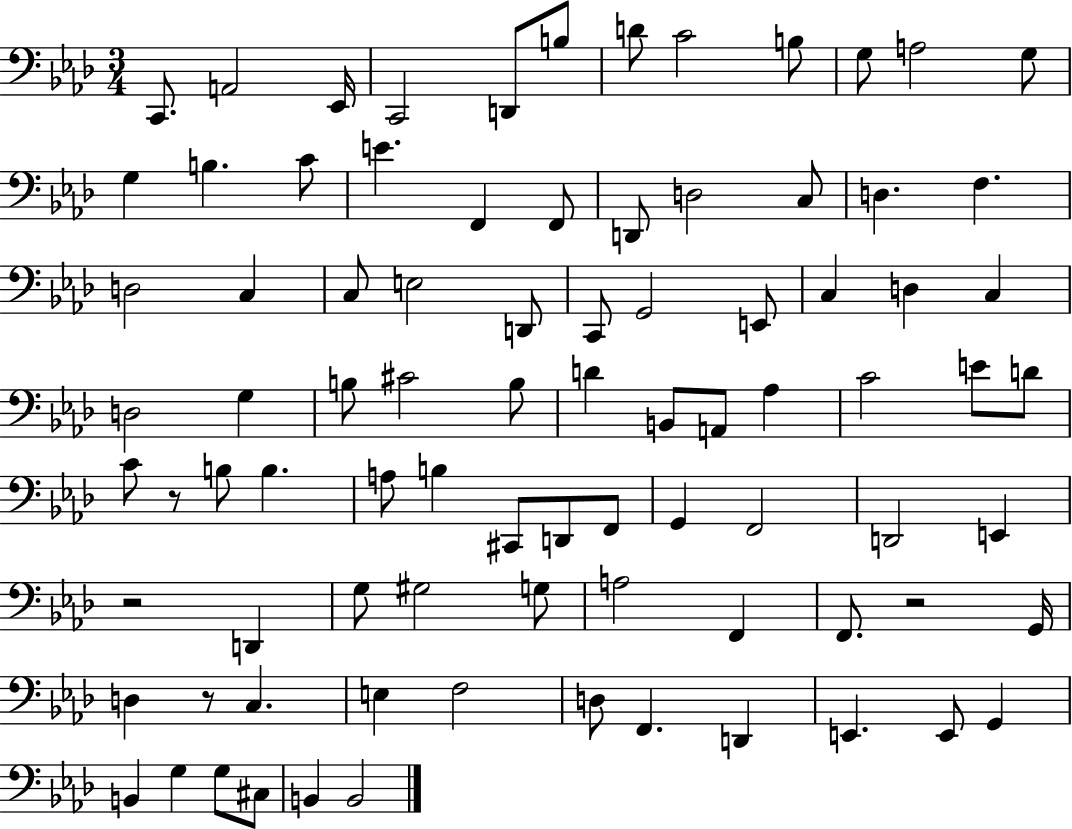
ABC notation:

X:1
T:
M:3/4
L:1/8
K:Ab clef=bass
C,,3/2 =A,,4 E,,/2 | C,,4 =D,, =B, | =D C4 =B, | G, =A,4 G, |
G,2 =B,3 C | =E3 F,,2 F,, | =D,, =D,4 C, | =D,3 F,3 |
=D,4 C,2 | C, =E,4 =D,, | C,, G,,4 =E,, | C,2 =D,2 C,2 |
=D,4 G,2 | =B, ^C4 =B, | =D2 =B,, =A,, _A,2 | C4 =E =D |
C z =B, =B,3 | =A, =B,2 ^C,, =D,, F,, | G,,2 F,,4 | =D,,4 =E,,2 |
z4 =D,,2 | G, ^G,4 =G, | =A,4 F,,2 | F,,3/2 z4 G,,/2 |
=D,2 z C,3 | =E,2 F,4 | =D, F,,3 =D,,2 | =E,,3 =E,, G,,2 |
=B,,2 G,2 G, ^C, | =B,,2 =B,,4 |]